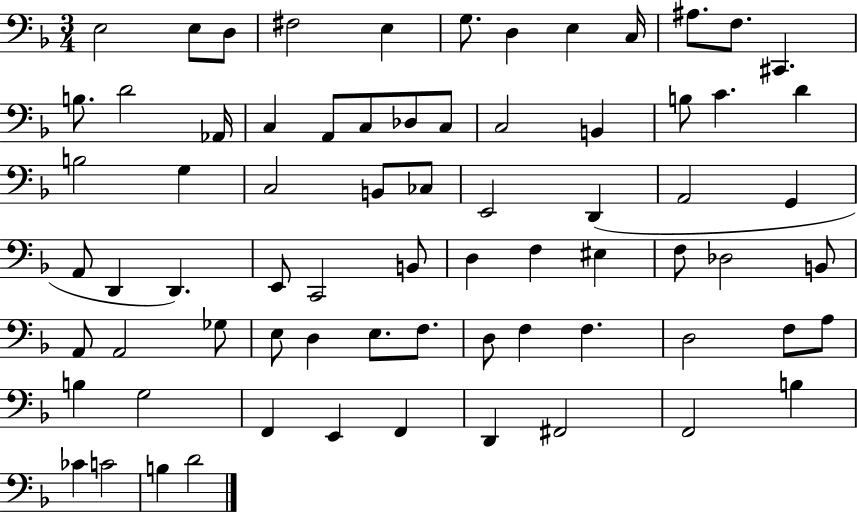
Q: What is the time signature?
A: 3/4